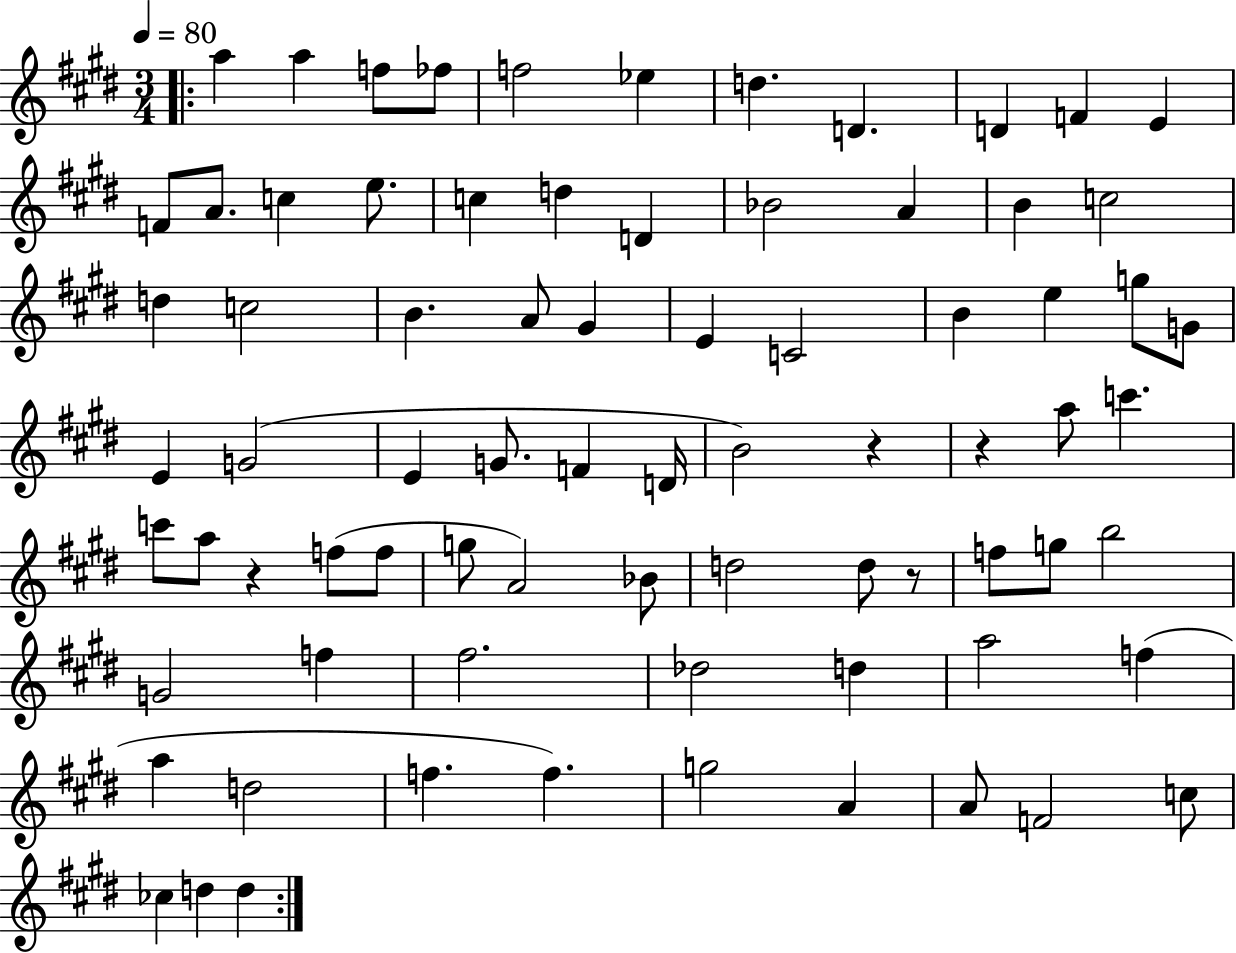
{
  \clef treble
  \numericTimeSignature
  \time 3/4
  \key e \major
  \tempo 4 = 80
  \repeat volta 2 { \bar ".|:" a''4 a''4 f''8 fes''8 | f''2 ees''4 | d''4. d'4. | d'4 f'4 e'4 | \break f'8 a'8. c''4 e''8. | c''4 d''4 d'4 | bes'2 a'4 | b'4 c''2 | \break d''4 c''2 | b'4. a'8 gis'4 | e'4 c'2 | b'4 e''4 g''8 g'8 | \break e'4 g'2( | e'4 g'8. f'4 d'16 | b'2) r4 | r4 a''8 c'''4. | \break c'''8 a''8 r4 f''8( f''8 | g''8 a'2) bes'8 | d''2 d''8 r8 | f''8 g''8 b''2 | \break g'2 f''4 | fis''2. | des''2 d''4 | a''2 f''4( | \break a''4 d''2 | f''4. f''4.) | g''2 a'4 | a'8 f'2 c''8 | \break ces''4 d''4 d''4 | }
}